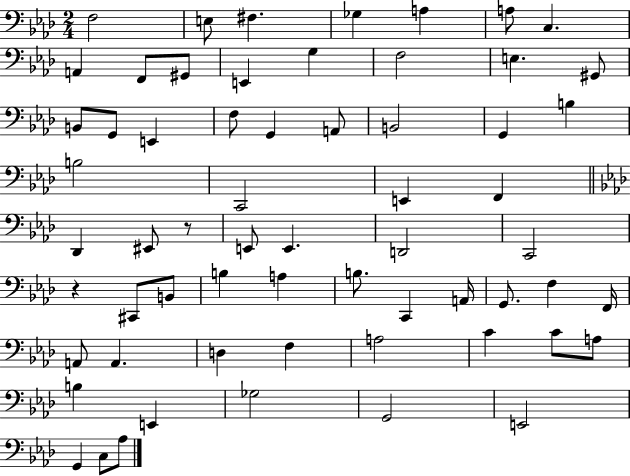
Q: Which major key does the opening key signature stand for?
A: Ab major